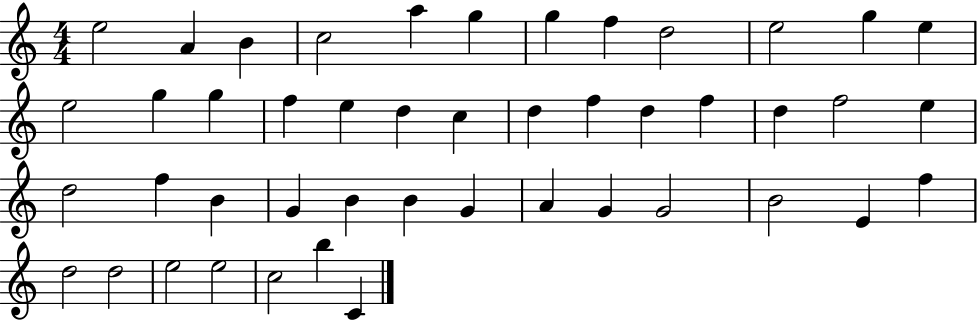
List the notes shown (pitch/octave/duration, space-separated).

E5/h A4/q B4/q C5/h A5/q G5/q G5/q F5/q D5/h E5/h G5/q E5/q E5/h G5/q G5/q F5/q E5/q D5/q C5/q D5/q F5/q D5/q F5/q D5/q F5/h E5/q D5/h F5/q B4/q G4/q B4/q B4/q G4/q A4/q G4/q G4/h B4/h E4/q F5/q D5/h D5/h E5/h E5/h C5/h B5/q C4/q